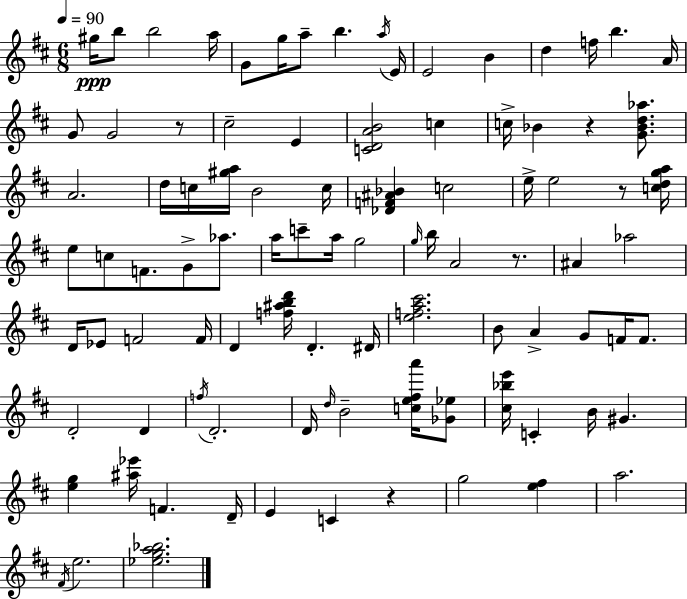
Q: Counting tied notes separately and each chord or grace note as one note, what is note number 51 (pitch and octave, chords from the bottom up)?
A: D4